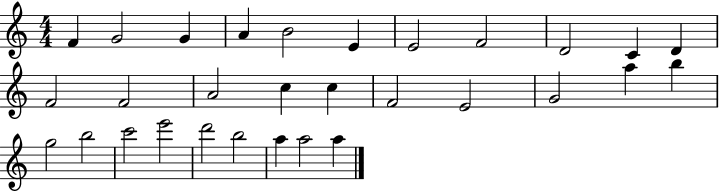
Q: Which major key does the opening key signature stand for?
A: C major